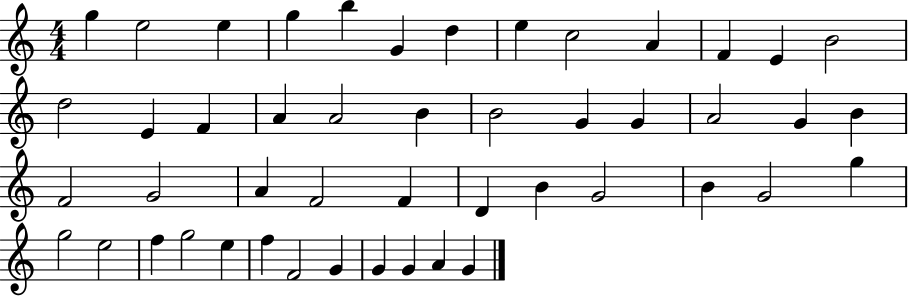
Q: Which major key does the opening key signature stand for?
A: C major